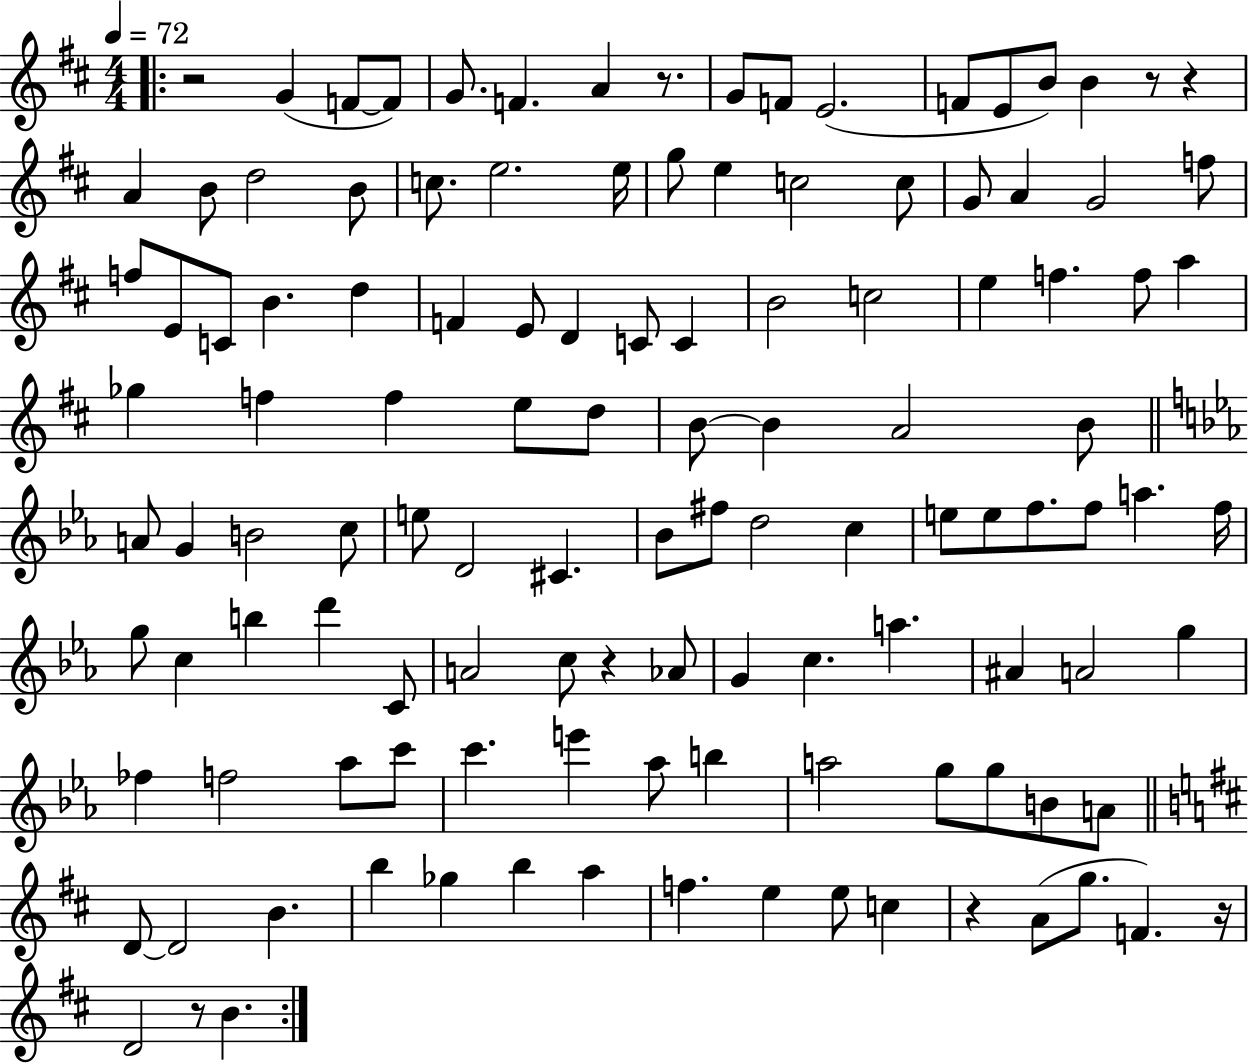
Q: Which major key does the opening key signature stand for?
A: D major